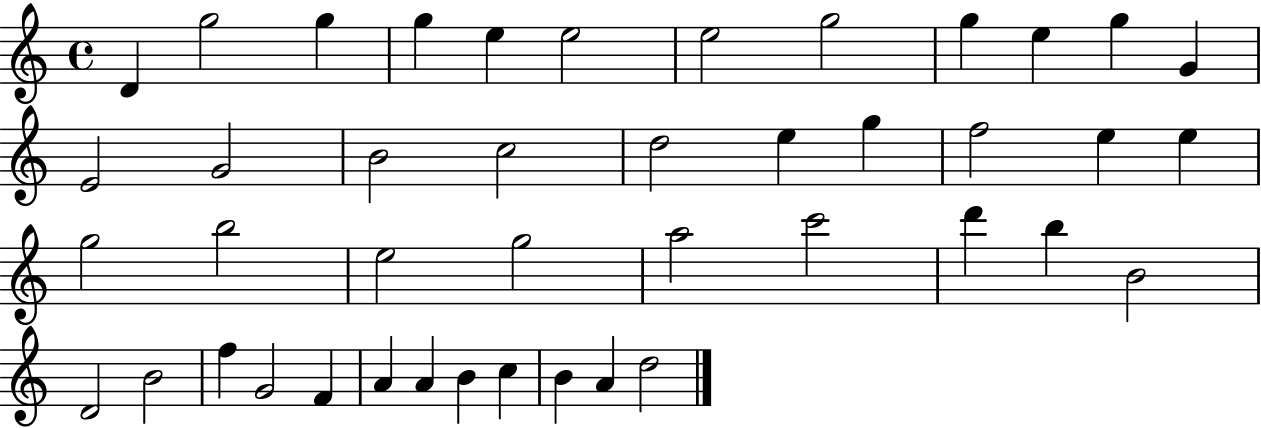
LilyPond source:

{
  \clef treble
  \time 4/4
  \defaultTimeSignature
  \key c \major
  d'4 g''2 g''4 | g''4 e''4 e''2 | e''2 g''2 | g''4 e''4 g''4 g'4 | \break e'2 g'2 | b'2 c''2 | d''2 e''4 g''4 | f''2 e''4 e''4 | \break g''2 b''2 | e''2 g''2 | a''2 c'''2 | d'''4 b''4 b'2 | \break d'2 b'2 | f''4 g'2 f'4 | a'4 a'4 b'4 c''4 | b'4 a'4 d''2 | \break \bar "|."
}